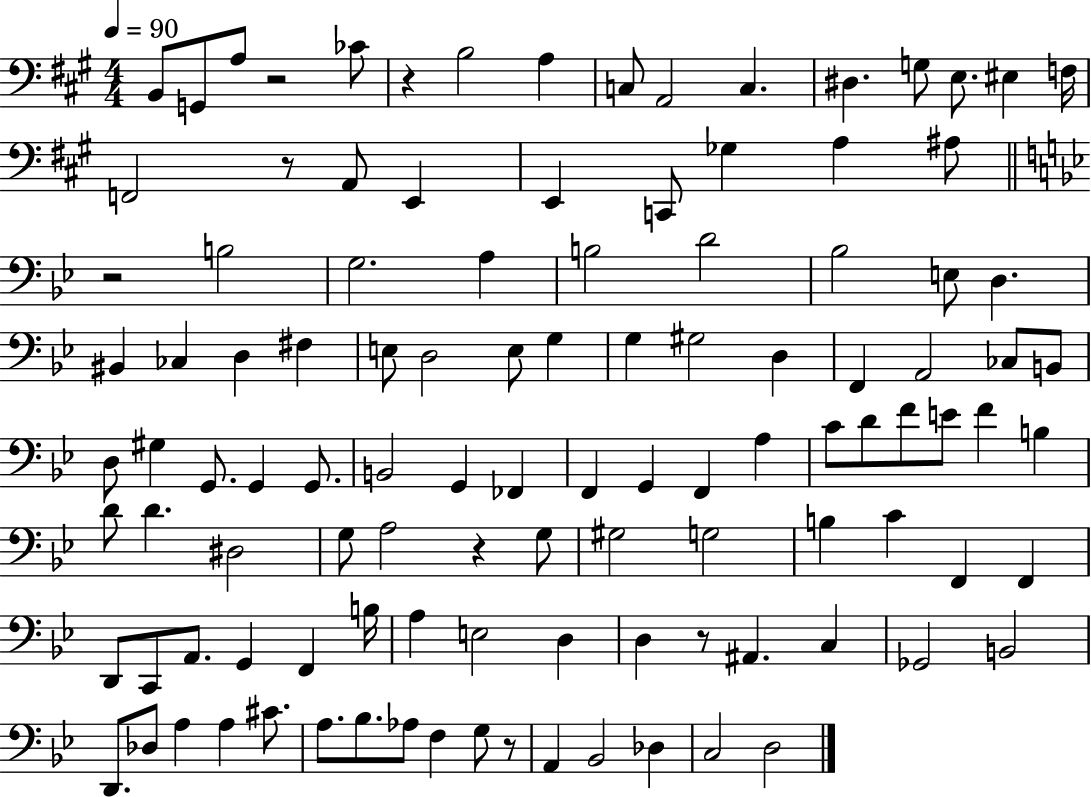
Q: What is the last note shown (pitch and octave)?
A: D3